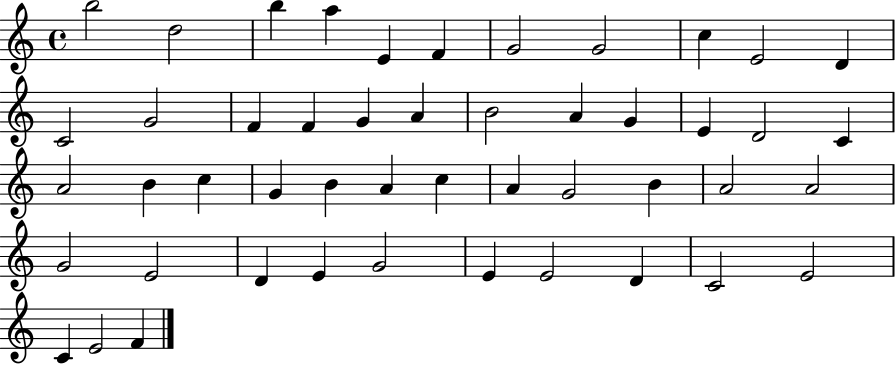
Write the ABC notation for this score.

X:1
T:
M:C
L:1/8
K:C
b4 d4 | b2 a2 E2 F2 | G4 G4 | c2 E4 D2 |
C4 G4 | F2 F2 G2 A2 | B4 A2 G2 | E2 D4 C2 |
A4 B2 c2 | G2 B2 A2 c2 | A2 G4 B2 | A4 A4 |
G4 E4 | D2 E2 G4 | E2 E4 D2 | C4 E4 |
C2 E4 F2 |]